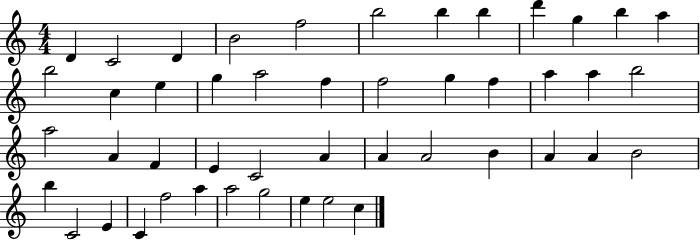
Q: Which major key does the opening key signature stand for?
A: C major